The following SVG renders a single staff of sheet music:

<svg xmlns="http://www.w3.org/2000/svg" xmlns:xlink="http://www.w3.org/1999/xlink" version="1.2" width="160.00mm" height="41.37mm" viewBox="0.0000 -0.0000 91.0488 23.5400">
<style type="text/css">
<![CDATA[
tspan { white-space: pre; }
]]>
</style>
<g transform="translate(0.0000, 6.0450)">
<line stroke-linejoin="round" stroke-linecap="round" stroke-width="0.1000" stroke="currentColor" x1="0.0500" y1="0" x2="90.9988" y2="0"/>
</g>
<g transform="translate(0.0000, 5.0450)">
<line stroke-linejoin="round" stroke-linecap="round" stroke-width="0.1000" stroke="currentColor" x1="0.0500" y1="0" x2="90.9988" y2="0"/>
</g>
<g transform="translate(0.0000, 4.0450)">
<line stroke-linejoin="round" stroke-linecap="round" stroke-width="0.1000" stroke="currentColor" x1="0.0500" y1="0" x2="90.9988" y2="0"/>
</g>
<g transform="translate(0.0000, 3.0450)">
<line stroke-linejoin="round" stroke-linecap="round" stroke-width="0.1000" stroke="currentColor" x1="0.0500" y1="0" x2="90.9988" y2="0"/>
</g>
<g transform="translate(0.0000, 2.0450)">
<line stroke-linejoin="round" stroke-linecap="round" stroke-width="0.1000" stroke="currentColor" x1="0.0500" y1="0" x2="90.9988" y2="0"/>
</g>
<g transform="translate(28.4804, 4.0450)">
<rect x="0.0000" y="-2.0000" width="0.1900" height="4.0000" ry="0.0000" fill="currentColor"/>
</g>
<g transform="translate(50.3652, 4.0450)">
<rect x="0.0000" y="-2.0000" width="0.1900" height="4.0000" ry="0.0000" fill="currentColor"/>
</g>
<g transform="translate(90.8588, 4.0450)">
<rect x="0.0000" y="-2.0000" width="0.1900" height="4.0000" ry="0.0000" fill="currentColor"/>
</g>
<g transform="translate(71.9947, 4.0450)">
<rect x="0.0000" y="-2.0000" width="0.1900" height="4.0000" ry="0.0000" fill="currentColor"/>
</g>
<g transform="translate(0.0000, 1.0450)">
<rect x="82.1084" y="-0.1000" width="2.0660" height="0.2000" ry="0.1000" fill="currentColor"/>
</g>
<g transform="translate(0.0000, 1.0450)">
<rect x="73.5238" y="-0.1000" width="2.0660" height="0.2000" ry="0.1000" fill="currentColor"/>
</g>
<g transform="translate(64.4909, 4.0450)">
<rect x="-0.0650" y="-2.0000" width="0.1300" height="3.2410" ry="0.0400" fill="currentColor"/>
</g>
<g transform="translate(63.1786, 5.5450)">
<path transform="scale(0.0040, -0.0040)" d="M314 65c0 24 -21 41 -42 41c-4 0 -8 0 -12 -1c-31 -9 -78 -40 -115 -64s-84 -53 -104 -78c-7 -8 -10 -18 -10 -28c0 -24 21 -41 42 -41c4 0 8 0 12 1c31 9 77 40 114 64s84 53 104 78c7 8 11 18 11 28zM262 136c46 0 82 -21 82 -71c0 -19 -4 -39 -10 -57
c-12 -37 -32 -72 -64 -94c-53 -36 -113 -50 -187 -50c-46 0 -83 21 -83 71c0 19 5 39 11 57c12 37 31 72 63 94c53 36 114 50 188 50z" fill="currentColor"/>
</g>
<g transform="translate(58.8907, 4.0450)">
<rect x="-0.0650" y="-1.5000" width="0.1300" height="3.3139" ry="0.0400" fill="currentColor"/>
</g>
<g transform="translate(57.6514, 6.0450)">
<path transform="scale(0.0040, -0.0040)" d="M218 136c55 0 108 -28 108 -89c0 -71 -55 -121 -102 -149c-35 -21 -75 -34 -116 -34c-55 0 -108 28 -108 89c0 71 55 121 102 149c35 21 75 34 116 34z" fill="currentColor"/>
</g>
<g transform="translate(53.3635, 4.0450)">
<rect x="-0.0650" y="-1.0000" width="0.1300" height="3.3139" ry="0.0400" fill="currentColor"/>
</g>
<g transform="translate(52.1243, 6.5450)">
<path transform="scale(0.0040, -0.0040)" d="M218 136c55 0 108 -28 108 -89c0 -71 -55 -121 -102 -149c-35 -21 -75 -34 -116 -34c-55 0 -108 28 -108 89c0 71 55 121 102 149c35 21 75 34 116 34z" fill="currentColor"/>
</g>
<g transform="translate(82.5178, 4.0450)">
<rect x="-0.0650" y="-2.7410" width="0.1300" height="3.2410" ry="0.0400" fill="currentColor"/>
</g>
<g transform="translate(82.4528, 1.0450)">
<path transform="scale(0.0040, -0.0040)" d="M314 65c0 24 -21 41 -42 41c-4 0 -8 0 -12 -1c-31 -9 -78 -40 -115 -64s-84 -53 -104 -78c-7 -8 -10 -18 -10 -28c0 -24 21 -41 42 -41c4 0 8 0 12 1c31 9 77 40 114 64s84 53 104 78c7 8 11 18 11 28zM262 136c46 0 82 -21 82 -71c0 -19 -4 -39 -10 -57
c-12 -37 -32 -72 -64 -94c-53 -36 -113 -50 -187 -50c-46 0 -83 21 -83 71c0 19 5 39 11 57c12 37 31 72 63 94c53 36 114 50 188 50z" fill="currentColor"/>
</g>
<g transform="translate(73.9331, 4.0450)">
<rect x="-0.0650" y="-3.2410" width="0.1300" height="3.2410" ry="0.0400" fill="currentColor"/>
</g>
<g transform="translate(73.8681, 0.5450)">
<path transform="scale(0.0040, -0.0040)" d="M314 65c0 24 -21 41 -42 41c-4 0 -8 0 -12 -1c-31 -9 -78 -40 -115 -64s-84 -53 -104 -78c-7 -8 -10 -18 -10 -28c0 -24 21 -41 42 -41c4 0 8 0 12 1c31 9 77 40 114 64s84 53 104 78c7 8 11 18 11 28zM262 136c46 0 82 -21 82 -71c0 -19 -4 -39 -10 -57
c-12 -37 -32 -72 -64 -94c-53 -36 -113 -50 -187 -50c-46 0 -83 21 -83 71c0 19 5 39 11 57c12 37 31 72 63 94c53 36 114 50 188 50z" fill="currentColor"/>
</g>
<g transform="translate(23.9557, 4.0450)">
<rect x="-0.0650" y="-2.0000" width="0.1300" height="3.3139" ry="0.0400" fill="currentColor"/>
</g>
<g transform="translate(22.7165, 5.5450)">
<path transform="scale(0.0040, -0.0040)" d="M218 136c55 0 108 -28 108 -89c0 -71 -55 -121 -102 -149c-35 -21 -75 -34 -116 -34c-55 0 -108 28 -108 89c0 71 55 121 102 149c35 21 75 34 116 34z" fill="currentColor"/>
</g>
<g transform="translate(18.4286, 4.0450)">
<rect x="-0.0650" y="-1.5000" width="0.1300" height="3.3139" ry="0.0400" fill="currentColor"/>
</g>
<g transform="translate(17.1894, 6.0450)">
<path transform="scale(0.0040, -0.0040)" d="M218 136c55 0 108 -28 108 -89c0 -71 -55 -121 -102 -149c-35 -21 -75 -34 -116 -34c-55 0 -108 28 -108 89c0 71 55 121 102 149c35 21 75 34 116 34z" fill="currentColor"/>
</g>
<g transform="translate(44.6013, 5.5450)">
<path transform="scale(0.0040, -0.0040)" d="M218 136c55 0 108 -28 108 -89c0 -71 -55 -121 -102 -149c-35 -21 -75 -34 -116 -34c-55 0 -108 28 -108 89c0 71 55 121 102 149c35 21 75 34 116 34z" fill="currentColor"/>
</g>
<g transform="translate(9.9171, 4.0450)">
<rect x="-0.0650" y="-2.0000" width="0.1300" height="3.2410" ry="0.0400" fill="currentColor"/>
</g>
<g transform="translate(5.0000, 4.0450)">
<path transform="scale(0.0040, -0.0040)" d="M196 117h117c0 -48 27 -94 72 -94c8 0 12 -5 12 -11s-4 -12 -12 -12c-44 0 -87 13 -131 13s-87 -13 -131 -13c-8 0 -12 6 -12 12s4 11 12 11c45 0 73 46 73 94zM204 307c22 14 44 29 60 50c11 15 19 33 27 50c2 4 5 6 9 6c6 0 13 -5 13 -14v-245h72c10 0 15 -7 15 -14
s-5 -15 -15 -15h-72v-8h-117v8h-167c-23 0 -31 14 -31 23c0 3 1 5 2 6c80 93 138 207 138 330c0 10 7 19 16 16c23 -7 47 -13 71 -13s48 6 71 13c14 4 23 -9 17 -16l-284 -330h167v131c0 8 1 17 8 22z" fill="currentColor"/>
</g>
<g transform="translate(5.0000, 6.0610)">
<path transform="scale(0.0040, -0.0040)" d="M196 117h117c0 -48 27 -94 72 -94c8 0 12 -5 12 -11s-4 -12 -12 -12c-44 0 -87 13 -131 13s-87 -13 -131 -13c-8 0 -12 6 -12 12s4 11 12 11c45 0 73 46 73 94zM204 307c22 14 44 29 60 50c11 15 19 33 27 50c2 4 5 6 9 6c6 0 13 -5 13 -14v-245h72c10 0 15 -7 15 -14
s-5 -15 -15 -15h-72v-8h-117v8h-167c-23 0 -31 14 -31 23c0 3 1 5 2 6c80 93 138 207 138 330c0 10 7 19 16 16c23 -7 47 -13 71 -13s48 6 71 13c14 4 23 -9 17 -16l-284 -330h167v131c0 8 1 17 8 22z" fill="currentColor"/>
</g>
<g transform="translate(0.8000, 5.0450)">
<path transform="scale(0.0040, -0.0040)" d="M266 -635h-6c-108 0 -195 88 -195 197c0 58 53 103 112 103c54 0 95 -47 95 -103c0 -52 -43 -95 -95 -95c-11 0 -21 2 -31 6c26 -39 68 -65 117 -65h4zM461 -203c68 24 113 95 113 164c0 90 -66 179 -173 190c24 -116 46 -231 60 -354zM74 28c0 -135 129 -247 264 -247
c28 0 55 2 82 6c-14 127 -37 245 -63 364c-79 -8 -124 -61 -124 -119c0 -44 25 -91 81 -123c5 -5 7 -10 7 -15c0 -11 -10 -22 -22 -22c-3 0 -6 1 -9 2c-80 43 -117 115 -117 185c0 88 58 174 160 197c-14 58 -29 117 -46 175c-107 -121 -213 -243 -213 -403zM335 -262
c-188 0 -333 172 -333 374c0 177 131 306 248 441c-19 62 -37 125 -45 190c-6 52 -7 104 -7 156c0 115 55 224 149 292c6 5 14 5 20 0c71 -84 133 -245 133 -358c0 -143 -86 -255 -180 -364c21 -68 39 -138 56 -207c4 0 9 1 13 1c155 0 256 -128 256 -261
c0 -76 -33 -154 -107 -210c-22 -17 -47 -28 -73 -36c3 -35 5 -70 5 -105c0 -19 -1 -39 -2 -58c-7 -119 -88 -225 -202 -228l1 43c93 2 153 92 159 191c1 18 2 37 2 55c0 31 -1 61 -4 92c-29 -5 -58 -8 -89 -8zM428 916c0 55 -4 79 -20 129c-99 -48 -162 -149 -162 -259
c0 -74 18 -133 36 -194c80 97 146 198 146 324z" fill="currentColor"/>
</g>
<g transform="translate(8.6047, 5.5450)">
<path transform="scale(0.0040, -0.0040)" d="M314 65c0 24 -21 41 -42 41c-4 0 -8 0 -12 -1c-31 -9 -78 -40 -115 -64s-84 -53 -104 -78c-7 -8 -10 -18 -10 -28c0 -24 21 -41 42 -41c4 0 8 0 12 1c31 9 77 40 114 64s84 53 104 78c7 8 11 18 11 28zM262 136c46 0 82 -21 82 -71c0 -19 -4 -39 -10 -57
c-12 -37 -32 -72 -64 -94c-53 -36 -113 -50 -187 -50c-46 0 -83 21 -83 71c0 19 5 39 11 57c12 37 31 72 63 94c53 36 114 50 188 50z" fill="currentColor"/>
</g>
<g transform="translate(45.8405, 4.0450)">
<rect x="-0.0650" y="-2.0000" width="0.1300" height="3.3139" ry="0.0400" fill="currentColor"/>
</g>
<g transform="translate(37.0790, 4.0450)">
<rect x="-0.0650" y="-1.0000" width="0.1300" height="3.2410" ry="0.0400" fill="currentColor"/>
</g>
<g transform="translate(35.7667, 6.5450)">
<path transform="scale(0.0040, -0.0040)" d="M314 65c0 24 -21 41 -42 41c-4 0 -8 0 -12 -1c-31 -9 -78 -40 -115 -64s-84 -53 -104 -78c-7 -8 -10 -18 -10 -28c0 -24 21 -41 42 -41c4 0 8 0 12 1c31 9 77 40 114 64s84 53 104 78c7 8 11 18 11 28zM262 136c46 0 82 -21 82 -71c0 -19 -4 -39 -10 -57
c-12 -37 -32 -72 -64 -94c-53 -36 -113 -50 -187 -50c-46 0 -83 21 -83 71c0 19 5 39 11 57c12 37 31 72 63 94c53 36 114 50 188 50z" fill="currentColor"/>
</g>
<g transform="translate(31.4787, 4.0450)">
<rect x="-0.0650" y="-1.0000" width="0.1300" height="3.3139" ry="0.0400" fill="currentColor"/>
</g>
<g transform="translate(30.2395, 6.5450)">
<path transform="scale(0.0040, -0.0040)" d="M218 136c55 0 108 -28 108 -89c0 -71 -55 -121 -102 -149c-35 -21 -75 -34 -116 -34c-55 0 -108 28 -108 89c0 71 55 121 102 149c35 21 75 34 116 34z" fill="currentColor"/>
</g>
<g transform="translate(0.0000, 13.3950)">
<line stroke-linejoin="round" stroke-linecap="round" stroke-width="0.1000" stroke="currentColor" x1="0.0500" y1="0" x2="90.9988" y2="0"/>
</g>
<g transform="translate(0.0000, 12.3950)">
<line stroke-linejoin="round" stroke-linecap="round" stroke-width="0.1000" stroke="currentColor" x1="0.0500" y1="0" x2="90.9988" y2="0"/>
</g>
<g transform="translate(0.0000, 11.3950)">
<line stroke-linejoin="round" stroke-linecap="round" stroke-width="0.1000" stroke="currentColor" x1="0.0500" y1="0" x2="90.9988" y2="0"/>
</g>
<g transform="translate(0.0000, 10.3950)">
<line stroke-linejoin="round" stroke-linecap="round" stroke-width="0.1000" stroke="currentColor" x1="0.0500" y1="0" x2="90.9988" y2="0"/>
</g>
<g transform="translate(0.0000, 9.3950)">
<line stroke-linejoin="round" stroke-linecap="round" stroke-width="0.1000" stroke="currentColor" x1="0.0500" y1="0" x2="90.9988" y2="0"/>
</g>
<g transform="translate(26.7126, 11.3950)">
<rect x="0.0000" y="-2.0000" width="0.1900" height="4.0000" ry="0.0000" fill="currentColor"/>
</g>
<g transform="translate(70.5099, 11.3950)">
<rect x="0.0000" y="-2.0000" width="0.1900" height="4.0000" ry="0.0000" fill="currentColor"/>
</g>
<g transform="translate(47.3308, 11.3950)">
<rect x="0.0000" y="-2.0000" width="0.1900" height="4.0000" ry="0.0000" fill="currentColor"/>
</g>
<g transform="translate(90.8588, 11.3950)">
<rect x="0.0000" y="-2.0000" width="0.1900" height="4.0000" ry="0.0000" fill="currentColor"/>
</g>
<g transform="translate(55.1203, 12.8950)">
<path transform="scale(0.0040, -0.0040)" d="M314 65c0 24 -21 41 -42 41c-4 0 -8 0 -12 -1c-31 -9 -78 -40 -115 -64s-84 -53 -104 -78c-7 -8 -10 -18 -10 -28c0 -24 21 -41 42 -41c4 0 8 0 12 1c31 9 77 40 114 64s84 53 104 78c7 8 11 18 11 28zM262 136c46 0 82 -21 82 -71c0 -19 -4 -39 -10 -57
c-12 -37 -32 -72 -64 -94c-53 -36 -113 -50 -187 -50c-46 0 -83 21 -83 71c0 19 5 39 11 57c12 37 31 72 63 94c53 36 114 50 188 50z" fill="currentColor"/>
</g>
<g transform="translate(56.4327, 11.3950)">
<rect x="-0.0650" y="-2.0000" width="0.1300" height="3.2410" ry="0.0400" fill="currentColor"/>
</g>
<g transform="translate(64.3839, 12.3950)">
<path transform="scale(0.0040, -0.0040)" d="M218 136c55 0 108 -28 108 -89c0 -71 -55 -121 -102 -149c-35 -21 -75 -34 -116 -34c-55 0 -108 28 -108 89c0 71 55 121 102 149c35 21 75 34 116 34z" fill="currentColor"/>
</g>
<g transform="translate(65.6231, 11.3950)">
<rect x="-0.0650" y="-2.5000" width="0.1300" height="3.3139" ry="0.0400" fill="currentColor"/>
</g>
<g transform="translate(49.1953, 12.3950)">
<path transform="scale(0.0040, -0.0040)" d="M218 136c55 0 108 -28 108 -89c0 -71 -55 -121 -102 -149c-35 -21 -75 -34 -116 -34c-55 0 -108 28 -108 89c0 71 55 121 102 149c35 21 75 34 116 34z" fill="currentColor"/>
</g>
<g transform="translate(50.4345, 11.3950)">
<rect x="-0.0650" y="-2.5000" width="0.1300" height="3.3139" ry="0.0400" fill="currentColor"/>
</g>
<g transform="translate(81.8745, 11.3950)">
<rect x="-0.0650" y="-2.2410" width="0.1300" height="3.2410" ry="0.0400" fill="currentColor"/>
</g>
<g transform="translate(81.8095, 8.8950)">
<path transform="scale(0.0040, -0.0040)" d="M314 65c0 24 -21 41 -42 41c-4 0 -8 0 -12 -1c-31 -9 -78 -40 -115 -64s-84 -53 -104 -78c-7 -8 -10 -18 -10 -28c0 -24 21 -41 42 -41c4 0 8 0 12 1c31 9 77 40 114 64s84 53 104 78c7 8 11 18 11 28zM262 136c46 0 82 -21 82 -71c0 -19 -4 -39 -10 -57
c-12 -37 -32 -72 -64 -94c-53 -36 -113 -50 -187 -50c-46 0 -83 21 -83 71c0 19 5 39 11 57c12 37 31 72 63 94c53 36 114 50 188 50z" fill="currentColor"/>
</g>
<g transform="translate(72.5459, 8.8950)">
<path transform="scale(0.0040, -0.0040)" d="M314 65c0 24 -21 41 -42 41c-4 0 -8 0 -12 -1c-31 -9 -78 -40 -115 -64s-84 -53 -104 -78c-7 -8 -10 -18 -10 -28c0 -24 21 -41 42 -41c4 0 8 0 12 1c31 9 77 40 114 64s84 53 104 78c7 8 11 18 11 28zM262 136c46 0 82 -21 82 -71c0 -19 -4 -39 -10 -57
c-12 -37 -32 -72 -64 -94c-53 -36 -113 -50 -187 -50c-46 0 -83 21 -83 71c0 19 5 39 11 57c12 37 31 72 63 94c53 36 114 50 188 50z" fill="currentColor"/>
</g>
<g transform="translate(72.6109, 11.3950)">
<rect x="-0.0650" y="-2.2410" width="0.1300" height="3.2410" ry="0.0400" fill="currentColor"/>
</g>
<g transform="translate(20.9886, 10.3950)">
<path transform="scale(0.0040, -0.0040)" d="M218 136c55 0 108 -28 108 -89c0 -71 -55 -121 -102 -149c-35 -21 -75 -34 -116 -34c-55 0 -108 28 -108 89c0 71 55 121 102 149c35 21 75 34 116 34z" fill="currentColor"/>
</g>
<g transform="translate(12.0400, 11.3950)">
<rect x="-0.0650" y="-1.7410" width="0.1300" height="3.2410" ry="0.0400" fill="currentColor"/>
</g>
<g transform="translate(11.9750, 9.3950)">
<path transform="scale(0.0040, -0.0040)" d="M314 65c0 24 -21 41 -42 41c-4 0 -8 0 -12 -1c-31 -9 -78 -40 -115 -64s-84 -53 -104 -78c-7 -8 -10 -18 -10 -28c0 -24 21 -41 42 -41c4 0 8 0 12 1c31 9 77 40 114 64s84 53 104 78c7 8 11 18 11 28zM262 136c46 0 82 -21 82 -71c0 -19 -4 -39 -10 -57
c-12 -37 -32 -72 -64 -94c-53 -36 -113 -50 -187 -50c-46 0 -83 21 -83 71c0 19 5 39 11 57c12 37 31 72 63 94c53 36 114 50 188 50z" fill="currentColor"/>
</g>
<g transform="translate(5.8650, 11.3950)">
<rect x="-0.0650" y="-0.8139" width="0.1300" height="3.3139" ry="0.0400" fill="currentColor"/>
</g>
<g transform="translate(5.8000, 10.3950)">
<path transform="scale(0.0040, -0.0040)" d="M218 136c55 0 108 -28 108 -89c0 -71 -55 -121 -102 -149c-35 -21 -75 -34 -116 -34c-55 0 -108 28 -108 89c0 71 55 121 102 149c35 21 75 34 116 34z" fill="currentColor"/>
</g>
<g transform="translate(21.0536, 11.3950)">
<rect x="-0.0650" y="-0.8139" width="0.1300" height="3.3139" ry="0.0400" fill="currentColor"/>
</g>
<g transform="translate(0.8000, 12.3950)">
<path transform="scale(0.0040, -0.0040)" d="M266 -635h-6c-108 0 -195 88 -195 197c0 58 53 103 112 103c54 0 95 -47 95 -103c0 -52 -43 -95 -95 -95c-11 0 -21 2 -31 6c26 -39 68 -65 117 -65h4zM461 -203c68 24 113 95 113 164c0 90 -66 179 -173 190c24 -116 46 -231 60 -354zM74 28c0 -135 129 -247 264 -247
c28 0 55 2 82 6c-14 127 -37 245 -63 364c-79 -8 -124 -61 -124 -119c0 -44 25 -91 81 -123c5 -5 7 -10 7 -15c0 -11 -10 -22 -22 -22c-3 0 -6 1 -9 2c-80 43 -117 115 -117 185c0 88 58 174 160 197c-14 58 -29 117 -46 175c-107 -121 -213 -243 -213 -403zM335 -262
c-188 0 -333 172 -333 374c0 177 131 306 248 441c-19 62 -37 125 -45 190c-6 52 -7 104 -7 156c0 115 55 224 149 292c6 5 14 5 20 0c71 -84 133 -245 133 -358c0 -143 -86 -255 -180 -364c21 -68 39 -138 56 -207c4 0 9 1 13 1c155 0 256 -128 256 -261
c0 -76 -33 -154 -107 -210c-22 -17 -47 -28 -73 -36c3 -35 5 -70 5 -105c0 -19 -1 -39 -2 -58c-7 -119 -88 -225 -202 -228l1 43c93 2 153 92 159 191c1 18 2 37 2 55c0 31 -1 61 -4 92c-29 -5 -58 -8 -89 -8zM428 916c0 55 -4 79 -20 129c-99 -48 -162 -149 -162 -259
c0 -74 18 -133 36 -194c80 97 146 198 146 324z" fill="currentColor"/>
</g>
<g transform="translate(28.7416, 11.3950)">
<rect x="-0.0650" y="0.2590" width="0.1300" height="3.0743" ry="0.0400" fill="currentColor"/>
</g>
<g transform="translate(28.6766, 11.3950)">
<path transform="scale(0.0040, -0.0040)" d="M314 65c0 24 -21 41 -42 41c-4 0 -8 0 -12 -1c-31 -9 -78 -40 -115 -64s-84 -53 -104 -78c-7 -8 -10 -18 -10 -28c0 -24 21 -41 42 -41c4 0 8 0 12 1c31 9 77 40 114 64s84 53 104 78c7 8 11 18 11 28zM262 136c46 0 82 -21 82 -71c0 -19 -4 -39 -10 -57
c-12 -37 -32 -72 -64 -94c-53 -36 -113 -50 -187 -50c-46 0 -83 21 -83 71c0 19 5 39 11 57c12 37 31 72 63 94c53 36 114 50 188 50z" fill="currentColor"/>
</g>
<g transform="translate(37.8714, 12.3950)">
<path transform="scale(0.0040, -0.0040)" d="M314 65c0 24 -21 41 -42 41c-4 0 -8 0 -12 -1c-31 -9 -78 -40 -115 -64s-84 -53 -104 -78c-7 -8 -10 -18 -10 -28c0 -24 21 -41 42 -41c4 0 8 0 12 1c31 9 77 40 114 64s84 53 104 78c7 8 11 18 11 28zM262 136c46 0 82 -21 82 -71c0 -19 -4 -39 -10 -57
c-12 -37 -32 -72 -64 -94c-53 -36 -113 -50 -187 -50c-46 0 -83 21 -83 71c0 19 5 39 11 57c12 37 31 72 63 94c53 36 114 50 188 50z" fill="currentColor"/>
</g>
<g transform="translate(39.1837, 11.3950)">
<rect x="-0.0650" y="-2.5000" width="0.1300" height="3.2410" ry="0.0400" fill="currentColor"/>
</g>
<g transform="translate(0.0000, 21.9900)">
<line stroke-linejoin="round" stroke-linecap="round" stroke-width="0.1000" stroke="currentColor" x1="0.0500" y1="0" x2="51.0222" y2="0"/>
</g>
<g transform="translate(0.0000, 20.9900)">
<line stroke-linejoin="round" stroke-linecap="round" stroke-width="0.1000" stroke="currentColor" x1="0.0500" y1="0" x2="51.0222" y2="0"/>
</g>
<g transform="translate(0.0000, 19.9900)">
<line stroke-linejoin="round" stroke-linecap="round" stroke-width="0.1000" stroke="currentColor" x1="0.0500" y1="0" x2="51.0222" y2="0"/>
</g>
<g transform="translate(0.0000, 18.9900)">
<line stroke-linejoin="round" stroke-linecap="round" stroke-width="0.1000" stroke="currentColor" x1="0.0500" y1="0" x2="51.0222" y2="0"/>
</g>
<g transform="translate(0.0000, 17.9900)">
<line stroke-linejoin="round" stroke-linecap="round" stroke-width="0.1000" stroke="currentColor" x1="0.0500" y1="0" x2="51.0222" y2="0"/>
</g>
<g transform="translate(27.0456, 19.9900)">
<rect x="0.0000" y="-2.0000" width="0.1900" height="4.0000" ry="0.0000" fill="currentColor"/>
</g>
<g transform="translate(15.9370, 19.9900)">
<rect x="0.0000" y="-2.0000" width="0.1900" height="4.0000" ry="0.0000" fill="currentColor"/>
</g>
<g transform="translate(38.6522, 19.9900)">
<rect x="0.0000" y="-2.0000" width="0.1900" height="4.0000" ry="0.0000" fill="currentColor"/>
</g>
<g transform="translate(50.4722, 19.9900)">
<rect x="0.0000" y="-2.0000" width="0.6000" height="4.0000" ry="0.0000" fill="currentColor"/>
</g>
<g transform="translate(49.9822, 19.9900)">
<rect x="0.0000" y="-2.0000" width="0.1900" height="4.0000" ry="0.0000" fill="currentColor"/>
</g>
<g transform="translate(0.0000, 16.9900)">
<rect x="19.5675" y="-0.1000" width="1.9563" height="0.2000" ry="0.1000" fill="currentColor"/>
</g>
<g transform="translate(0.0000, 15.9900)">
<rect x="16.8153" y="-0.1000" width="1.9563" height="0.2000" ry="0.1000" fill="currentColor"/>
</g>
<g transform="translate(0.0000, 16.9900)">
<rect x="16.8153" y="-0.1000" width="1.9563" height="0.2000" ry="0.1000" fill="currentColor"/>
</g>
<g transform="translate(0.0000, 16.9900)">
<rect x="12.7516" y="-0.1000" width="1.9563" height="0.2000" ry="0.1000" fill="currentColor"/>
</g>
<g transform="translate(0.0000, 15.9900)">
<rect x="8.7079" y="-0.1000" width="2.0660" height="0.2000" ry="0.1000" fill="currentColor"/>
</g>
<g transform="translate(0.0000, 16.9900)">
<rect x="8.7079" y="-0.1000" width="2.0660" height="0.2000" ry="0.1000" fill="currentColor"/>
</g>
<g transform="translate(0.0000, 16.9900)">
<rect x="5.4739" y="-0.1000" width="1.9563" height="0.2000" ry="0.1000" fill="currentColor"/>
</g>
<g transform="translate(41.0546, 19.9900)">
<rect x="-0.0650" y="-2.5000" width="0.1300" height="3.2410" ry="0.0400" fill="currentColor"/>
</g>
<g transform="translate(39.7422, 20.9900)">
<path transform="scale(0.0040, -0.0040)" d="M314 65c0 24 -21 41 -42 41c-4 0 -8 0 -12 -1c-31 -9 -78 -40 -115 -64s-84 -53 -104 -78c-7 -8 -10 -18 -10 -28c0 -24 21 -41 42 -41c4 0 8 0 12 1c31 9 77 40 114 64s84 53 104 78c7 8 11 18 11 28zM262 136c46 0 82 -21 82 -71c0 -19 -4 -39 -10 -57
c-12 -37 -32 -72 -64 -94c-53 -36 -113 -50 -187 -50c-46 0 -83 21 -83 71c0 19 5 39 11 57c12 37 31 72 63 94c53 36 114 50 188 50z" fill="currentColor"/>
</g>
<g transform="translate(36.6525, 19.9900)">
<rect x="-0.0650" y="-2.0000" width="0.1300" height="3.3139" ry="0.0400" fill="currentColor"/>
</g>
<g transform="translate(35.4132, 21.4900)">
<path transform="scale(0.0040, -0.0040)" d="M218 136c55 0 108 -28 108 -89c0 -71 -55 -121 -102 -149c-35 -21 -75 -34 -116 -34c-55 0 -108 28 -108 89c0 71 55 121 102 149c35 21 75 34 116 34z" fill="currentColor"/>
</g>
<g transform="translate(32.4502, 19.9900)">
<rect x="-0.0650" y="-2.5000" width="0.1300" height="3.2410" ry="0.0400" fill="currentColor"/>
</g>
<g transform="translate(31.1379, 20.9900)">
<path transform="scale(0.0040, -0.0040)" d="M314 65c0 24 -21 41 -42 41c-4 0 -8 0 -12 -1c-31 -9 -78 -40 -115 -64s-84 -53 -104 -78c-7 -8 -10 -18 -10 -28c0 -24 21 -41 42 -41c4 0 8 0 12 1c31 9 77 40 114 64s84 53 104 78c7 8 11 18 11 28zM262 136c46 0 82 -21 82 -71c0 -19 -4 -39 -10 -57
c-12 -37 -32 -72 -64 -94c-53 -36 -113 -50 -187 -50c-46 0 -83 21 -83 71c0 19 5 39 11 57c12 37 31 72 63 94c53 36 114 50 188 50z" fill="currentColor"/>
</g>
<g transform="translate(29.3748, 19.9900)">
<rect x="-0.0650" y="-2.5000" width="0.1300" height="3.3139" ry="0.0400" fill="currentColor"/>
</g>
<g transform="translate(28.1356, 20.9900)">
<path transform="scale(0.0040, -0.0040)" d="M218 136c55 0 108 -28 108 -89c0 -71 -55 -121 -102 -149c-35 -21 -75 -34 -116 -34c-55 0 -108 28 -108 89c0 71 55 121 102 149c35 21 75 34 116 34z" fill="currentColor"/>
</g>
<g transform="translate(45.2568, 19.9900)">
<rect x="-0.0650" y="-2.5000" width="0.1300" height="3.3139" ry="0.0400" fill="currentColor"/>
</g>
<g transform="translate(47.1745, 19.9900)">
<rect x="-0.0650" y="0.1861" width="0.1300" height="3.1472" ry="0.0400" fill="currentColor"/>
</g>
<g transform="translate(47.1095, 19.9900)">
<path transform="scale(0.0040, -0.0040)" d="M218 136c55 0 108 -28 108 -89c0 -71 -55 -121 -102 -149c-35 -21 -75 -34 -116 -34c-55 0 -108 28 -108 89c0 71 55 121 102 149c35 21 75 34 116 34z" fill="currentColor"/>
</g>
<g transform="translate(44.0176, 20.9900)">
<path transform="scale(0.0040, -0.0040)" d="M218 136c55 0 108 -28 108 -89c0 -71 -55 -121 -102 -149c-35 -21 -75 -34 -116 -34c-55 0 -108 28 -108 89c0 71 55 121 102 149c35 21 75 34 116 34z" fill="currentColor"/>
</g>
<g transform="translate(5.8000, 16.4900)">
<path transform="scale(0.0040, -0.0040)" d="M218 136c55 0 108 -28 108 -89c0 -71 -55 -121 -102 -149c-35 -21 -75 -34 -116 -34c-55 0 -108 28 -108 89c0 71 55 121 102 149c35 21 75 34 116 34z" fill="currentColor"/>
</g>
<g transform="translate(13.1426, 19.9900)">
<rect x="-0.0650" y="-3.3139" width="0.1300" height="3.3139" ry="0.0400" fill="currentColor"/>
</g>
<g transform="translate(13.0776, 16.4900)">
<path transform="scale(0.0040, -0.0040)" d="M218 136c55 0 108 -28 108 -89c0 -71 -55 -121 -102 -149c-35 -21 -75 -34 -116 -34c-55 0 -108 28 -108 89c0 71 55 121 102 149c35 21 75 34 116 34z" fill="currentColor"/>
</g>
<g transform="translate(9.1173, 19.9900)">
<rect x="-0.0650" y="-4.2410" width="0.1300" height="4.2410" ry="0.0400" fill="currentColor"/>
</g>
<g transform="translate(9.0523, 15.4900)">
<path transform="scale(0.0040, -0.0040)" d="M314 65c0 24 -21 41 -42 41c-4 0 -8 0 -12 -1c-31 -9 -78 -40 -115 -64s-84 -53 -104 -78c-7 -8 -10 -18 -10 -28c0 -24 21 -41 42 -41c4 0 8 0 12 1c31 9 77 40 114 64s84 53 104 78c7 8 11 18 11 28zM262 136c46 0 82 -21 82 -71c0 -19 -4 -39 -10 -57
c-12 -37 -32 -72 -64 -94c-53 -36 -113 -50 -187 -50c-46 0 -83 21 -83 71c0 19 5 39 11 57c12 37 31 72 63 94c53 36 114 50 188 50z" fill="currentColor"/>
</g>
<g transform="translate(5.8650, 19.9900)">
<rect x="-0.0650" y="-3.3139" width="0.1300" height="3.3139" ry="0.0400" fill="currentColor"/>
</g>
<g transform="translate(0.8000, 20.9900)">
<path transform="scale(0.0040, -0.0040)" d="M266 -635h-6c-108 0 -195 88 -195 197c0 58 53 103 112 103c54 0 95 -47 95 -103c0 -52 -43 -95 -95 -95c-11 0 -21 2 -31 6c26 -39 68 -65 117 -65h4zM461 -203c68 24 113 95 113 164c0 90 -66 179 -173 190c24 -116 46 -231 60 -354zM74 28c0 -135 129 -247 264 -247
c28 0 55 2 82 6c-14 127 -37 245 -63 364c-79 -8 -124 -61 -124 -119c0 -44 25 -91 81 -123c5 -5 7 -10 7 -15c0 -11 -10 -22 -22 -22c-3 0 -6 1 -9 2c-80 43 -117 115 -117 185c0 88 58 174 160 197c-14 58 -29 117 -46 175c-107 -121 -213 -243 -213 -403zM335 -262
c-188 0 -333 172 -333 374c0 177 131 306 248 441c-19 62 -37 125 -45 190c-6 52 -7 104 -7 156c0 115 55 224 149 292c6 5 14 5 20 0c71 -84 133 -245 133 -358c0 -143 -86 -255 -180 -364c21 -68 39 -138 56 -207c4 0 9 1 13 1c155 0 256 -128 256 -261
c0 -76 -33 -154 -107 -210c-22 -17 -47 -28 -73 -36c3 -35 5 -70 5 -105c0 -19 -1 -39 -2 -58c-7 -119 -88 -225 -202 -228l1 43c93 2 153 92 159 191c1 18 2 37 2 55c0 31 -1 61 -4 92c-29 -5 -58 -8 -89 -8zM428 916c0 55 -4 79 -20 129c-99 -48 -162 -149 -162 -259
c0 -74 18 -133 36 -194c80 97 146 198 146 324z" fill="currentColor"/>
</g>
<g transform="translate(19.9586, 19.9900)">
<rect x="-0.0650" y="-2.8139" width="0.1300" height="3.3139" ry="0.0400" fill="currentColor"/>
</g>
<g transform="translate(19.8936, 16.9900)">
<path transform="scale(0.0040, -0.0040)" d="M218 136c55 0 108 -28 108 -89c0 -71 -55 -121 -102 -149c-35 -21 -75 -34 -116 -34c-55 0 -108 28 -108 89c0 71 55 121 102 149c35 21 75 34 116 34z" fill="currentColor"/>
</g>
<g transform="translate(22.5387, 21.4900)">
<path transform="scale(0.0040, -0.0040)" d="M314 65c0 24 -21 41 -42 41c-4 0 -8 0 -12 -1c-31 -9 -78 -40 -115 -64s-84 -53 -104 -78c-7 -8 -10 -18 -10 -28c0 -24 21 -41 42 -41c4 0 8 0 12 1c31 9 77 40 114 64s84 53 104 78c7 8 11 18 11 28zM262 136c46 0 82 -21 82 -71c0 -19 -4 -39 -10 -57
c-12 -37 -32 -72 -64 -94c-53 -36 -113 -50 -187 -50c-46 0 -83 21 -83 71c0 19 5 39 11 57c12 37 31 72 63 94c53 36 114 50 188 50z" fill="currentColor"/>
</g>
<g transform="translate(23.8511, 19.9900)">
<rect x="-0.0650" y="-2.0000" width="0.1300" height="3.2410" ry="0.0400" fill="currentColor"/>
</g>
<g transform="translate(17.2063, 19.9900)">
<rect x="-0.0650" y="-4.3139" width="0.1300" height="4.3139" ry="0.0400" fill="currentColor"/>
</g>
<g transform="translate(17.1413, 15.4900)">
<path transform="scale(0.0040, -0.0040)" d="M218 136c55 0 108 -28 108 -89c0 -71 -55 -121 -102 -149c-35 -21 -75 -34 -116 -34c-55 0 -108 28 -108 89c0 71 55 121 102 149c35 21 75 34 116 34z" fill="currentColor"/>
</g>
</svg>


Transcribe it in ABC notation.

X:1
T:
M:4/4
L:1/8
K:C
F4 E2 F2 | D2 D4 F2 | D2 E2 F4 | b4 a4 |
d2 f4 d2 | B4 G4 | G2 F4 G2 | g4 g4 |
b2 d'4 b2 | d'2 a2 F4 | G2 G4 F2 | G4 G2 B2 |]